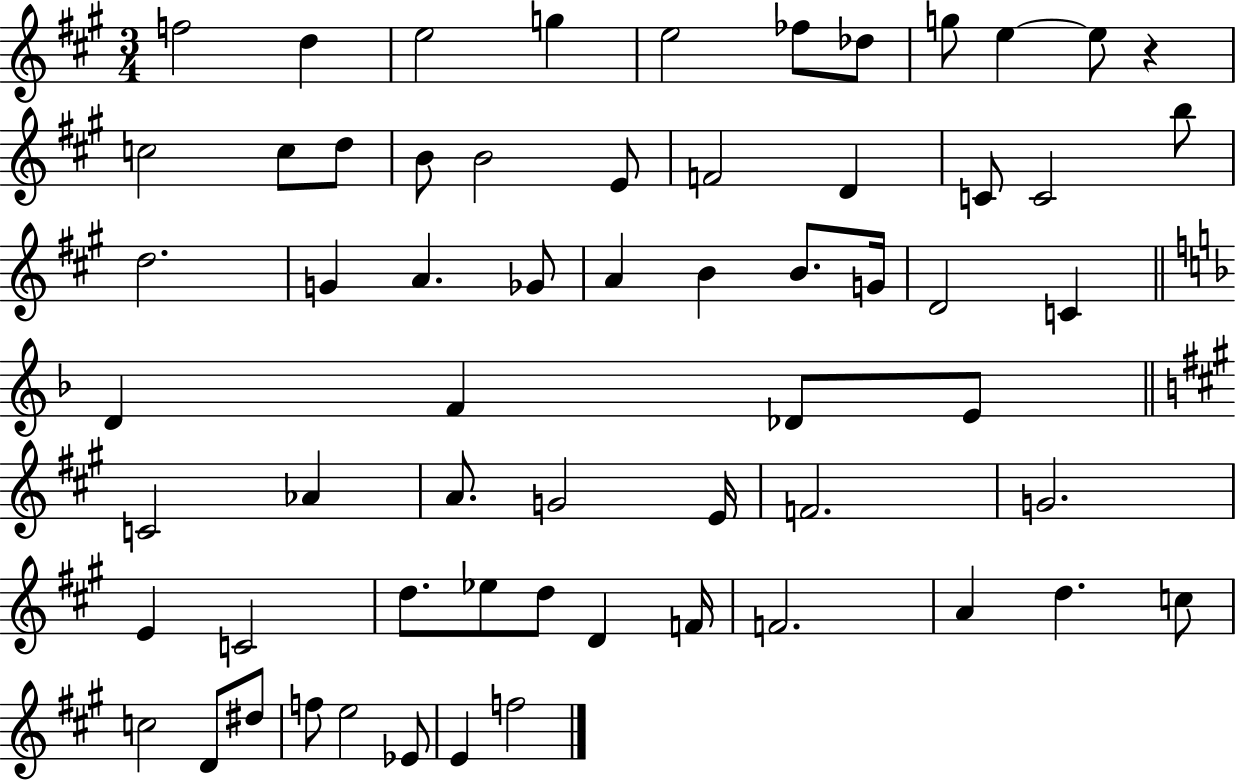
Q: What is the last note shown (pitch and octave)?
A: F5